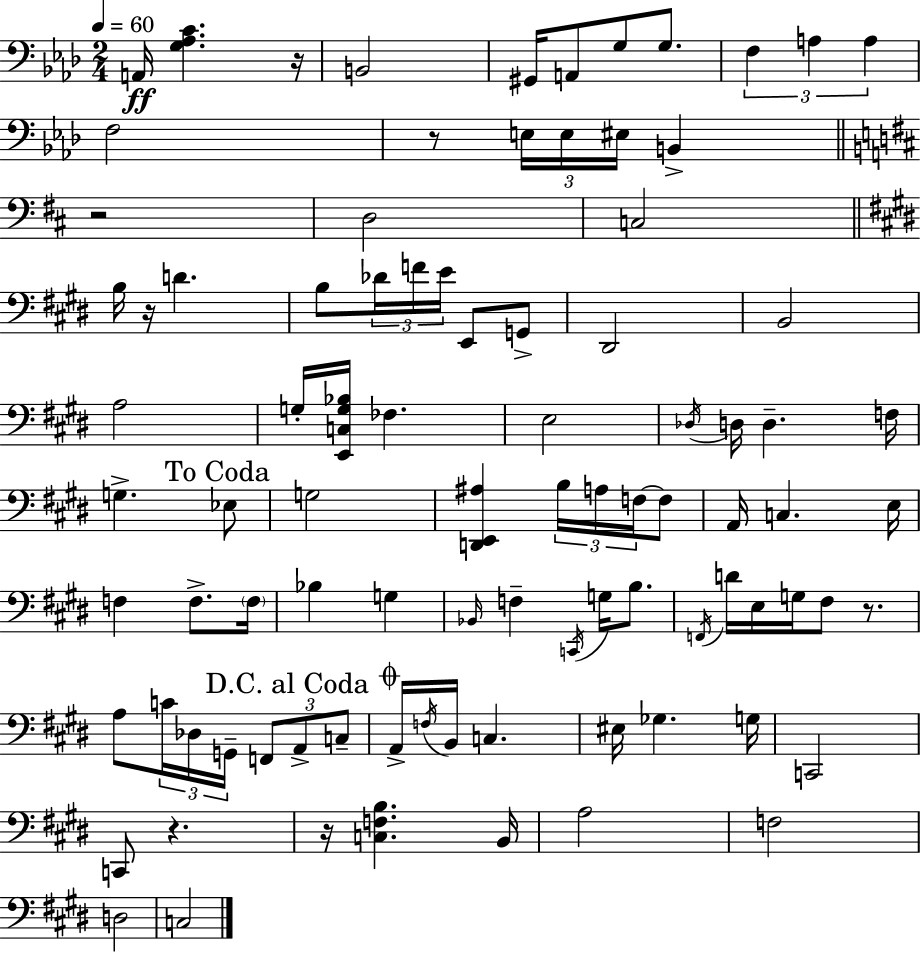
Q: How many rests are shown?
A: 7